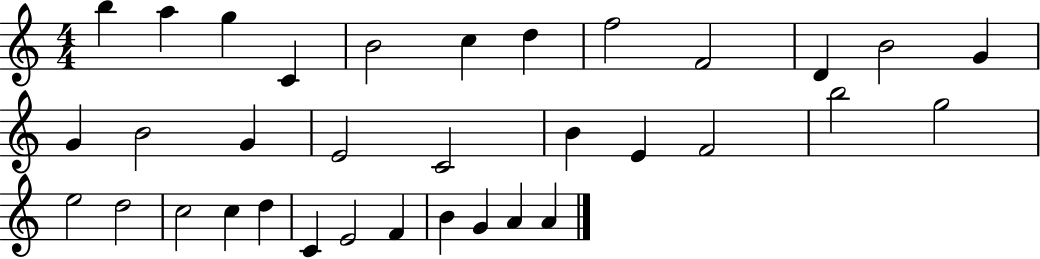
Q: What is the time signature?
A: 4/4